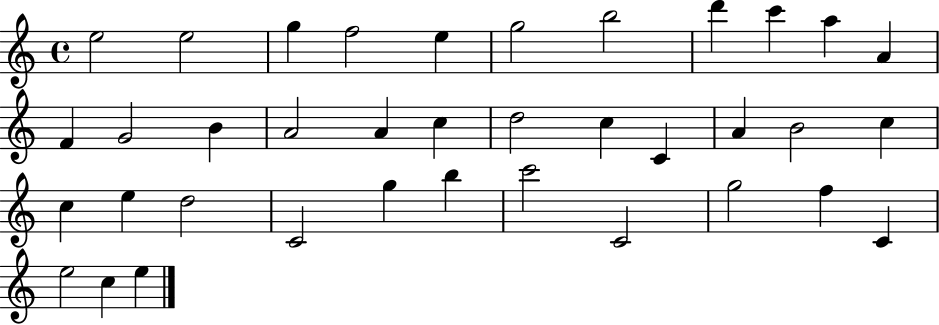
{
  \clef treble
  \time 4/4
  \defaultTimeSignature
  \key c \major
  e''2 e''2 | g''4 f''2 e''4 | g''2 b''2 | d'''4 c'''4 a''4 a'4 | \break f'4 g'2 b'4 | a'2 a'4 c''4 | d''2 c''4 c'4 | a'4 b'2 c''4 | \break c''4 e''4 d''2 | c'2 g''4 b''4 | c'''2 c'2 | g''2 f''4 c'4 | \break e''2 c''4 e''4 | \bar "|."
}